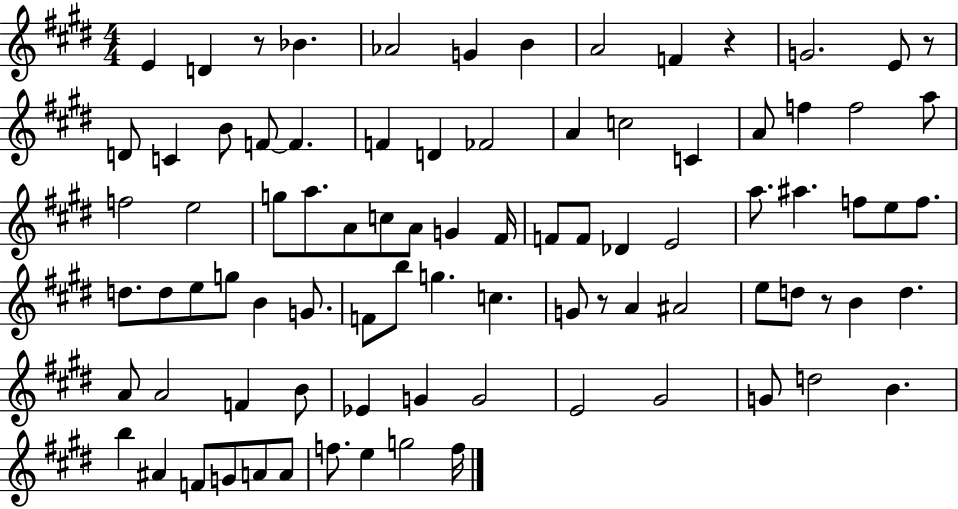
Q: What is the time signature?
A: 4/4